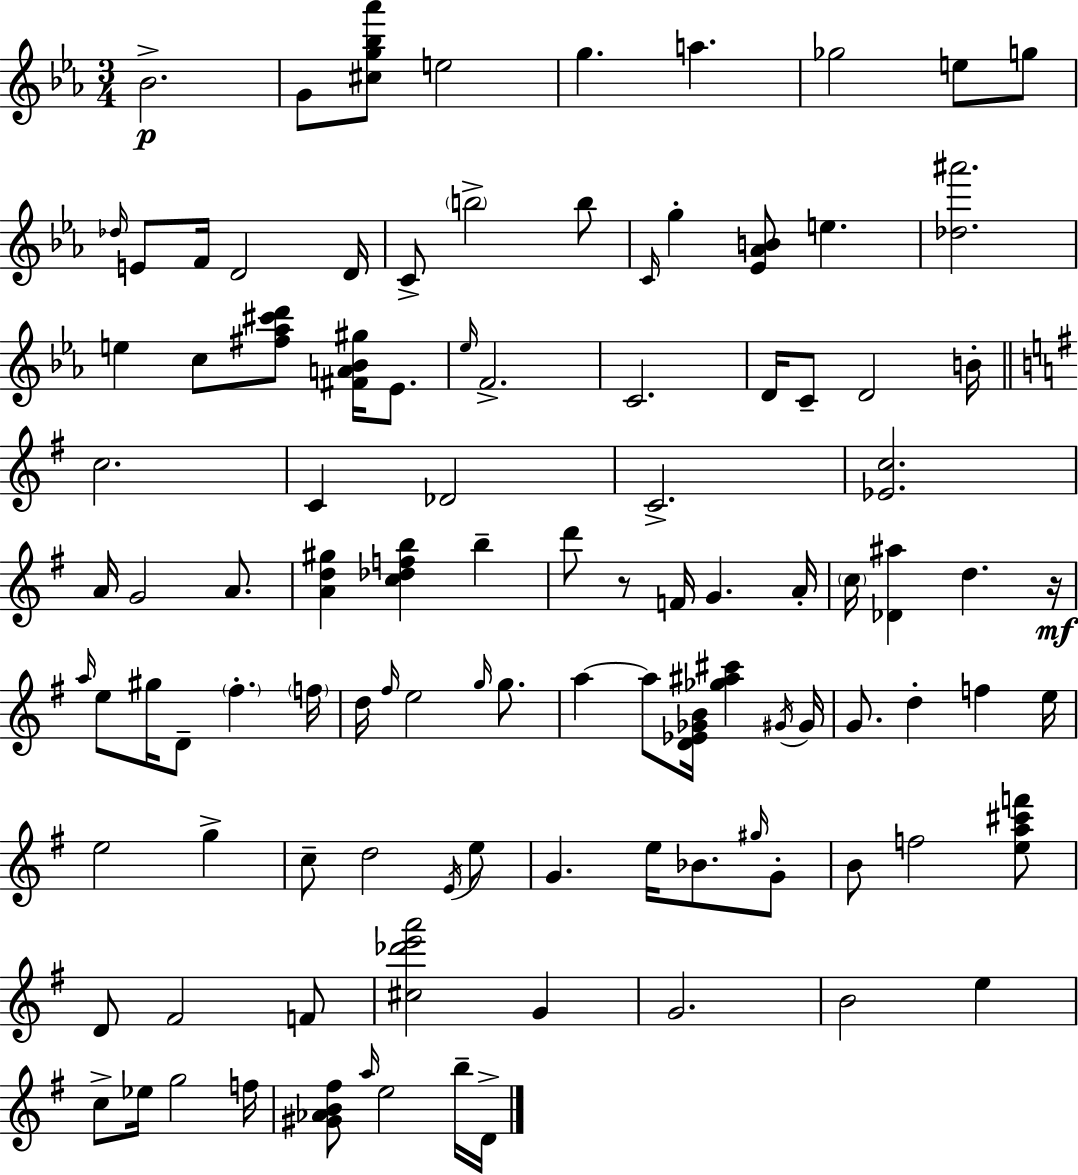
{
  \clef treble
  \numericTimeSignature
  \time 3/4
  \key c \minor
  bes'2.->\p | g'8 <cis'' g'' bes'' aes'''>8 e''2 | g''4. a''4. | ges''2 e''8 g''8 | \break \grace { des''16 } e'8 f'16 d'2 d'16 | c'8-> \parenthesize b''2-> b''8 | \grace { c'16 } g''4-. <ees' aes' b'>8 e''4. | <des'' ais'''>2. | \break e''4 c''8 <fis'' aes'' cis''' d'''>8 <fis' a' bes' gis''>16 ees'8. | \grace { ees''16 } f'2.-> | c'2. | d'16 c'8-- d'2 b'16-. | \break \bar "||" \break \key e \minor c''2. | c'4 des'2 | c'2.-> | <ees' c''>2. | \break a'16 g'2 a'8. | <a' d'' gis''>4 <c'' des'' f'' b''>4 b''4-- | d'''8 r8 f'16 g'4. a'16-. | \parenthesize c''16 <des' ais''>4 d''4. r16\mf | \break \grace { a''16 } e''8 gis''16 d'8-- \parenthesize fis''4.-. \parenthesize f''16 | d''16 \grace { fis''16 } e''2 \grace { g''16 } g''8. | a''4~ a''8 <d' ees' ges' b'>16 <ges'' ais'' cis'''>4 \acciaccatura { gis'16 } gis'16 | g'8. d''4-. f''4 e''16 | \break e''2 g''4-> | c''8-- d''2 \acciaccatura { e'16 } e''8 | g'4. e''16 bes'8. \grace { gis''16 } g'8-. | b'8 f''2 <e'' a'' cis''' f'''>8 | \break d'8 fis'2 f'8 | <cis'' des''' e''' a'''>2 g'4 | g'2. | b'2 e''4 | \break c''8-> ees''16 g''2 f''16 | <gis' aes' b' fis''>8 \grace { a''16 } e''2 b''16-- d'16-> | \bar "|."
}